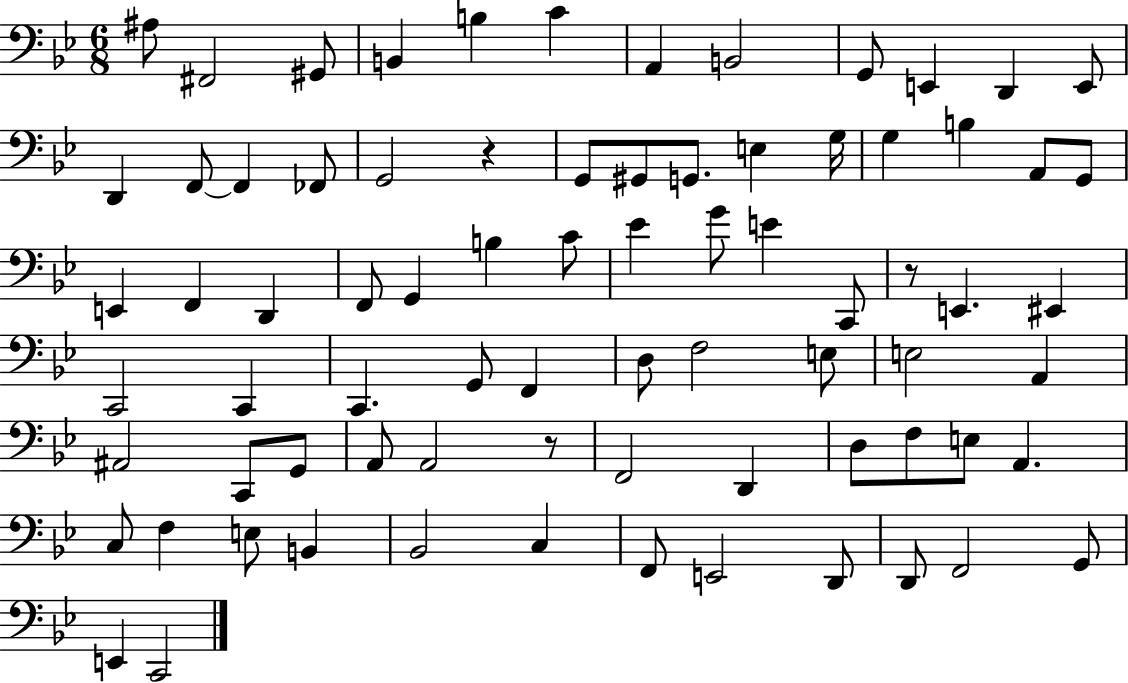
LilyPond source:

{
  \clef bass
  \numericTimeSignature
  \time 6/8
  \key bes \major
  ais8 fis,2 gis,8 | b,4 b4 c'4 | a,4 b,2 | g,8 e,4 d,4 e,8 | \break d,4 f,8~ f,4 fes,8 | g,2 r4 | g,8 gis,8 g,8. e4 g16 | g4 b4 a,8 g,8 | \break e,4 f,4 d,4 | f,8 g,4 b4 c'8 | ees'4 g'8 e'4 c,8 | r8 e,4. eis,4 | \break c,2 c,4 | c,4. g,8 f,4 | d8 f2 e8 | e2 a,4 | \break ais,2 c,8 g,8 | a,8 a,2 r8 | f,2 d,4 | d8 f8 e8 a,4. | \break c8 f4 e8 b,4 | bes,2 c4 | f,8 e,2 d,8 | d,8 f,2 g,8 | \break e,4 c,2 | \bar "|."
}